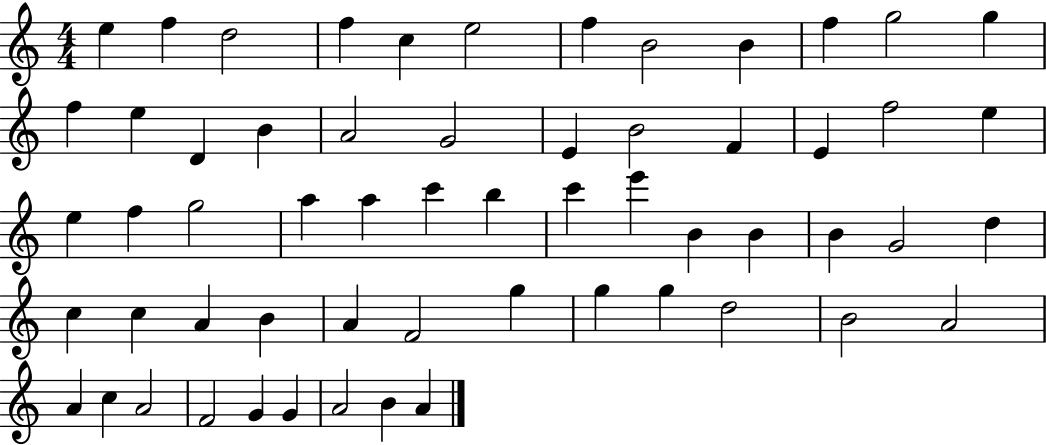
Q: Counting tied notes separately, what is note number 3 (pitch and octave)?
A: D5